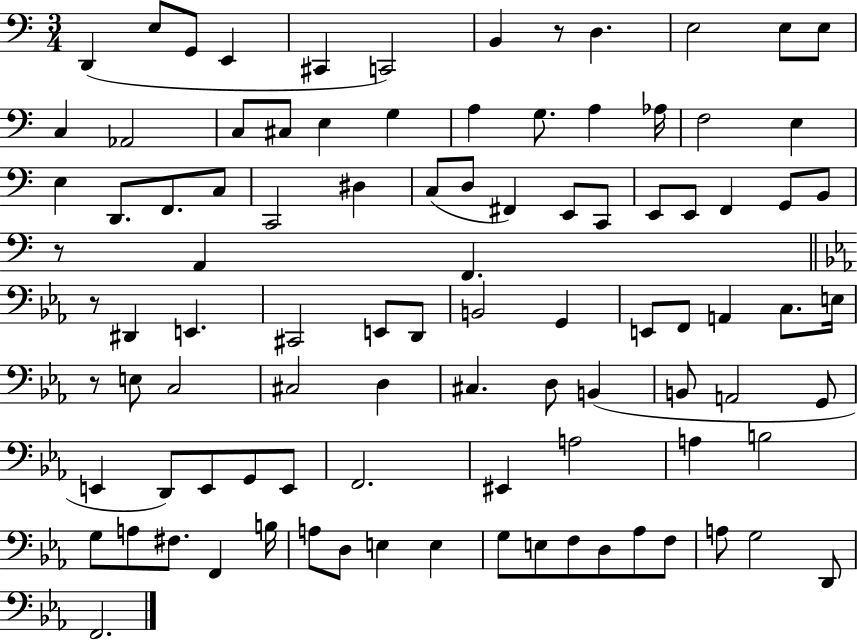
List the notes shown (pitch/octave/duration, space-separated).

D2/q E3/e G2/e E2/q C#2/q C2/h B2/q R/e D3/q. E3/h E3/e E3/e C3/q Ab2/h C3/e C#3/e E3/q G3/q A3/q G3/e. A3/q Ab3/s F3/h E3/q E3/q D2/e. F2/e. C3/e C2/h D#3/q C3/e D3/e F#2/q E2/e C2/e E2/e E2/e F2/q G2/e B2/e R/e A2/q F2/q. R/e D#2/q E2/q. C#2/h E2/e D2/e B2/h G2/q E2/e F2/e A2/q C3/e. E3/s R/e E3/e C3/h C#3/h D3/q C#3/q. D3/e B2/q B2/e A2/h G2/e E2/q D2/e E2/e G2/e E2/e F2/h. E#2/q A3/h A3/q B3/h G3/e A3/e F#3/e. F2/q B3/s A3/e D3/e E3/q E3/q G3/e E3/e F3/e D3/e Ab3/e F3/e A3/e G3/h D2/e F2/h.